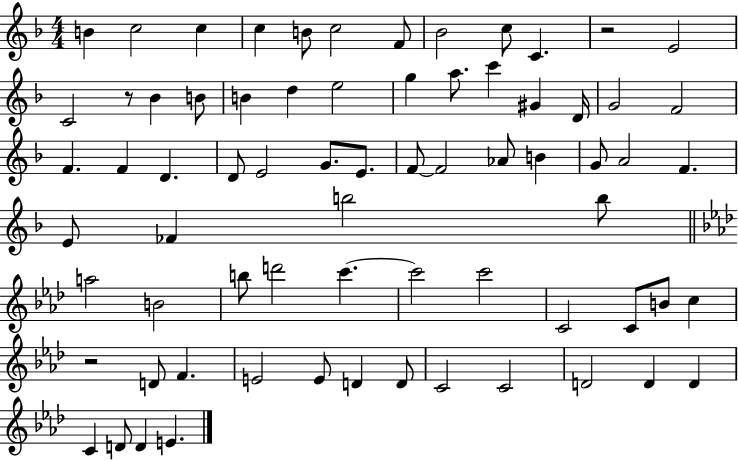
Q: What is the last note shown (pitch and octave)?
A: E4